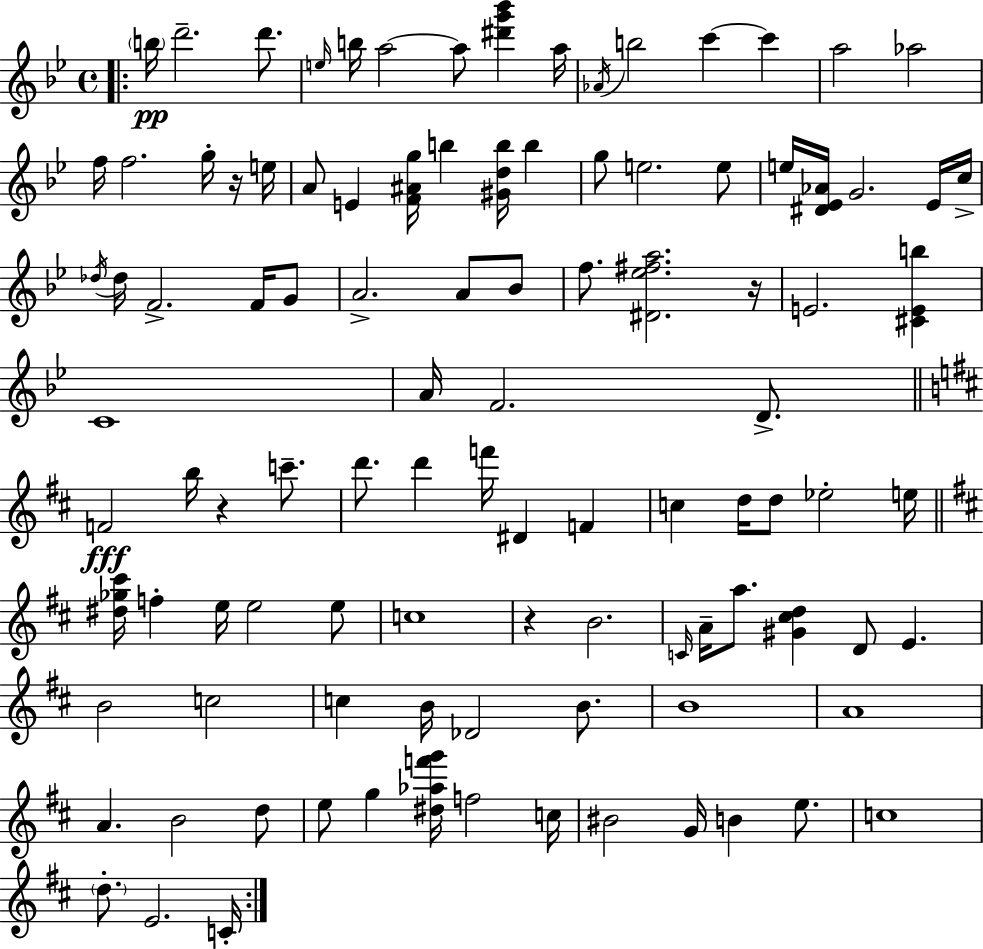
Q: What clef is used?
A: treble